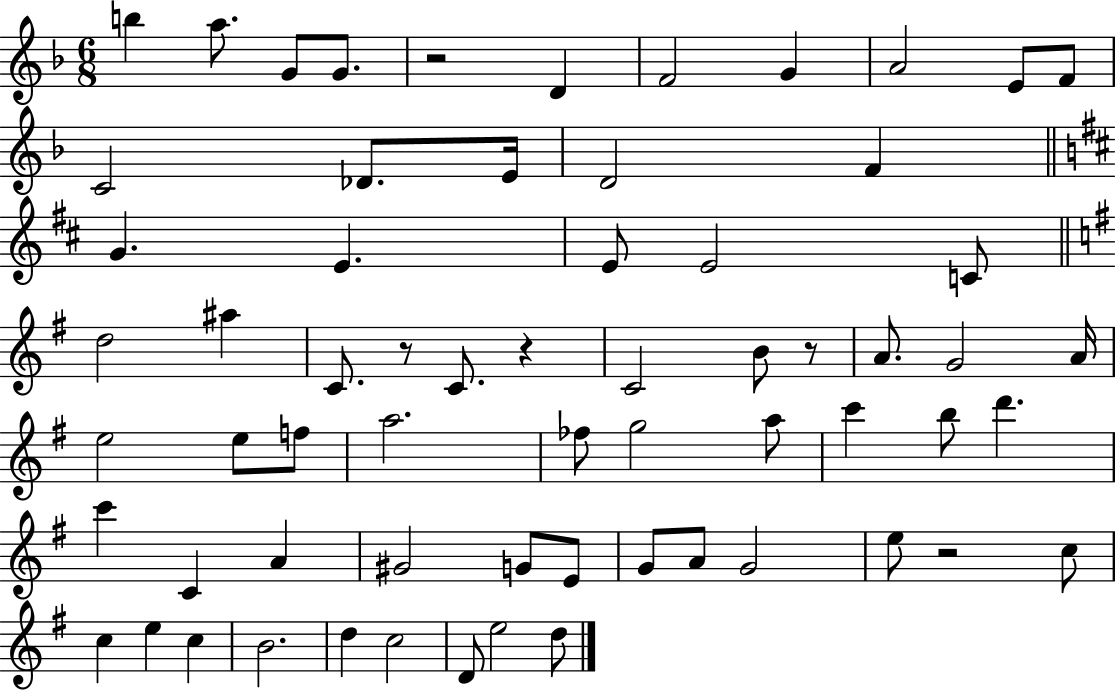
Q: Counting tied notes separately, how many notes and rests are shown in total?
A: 64